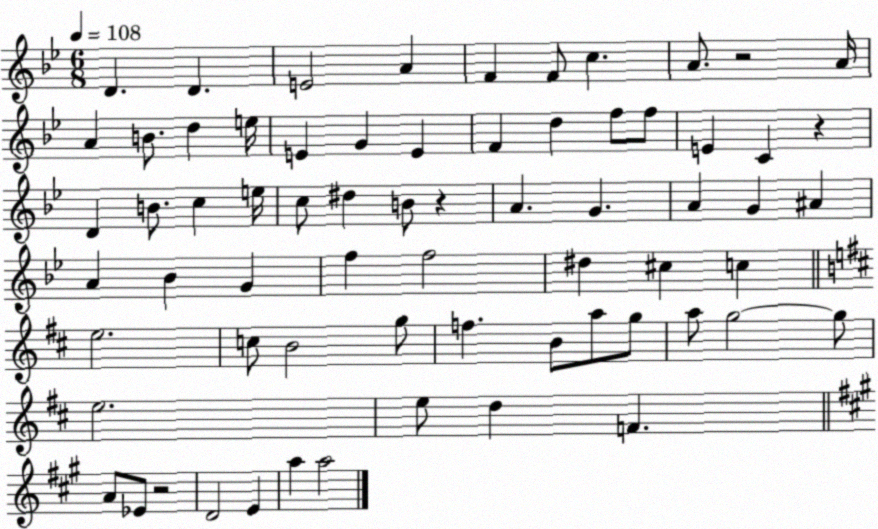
X:1
T:
M:6/8
L:1/8
Q:1/4=108
K:Bb
D3 D3 | =E4 A2 | F2 F c3 | A3/2 z4 A/2 |
A2 =B3/2 d2 =e/2 | =E2 G2 =E2 | F2 d2 f f | =E2 C2 z2 |
D2 =B3/2 c2 =e/2 | c ^d2 =B z2 | A3 G3 | A2 G2 ^A2 |
A2 B2 G2 | f2 f4 | ^d2 ^c2 =c2 ||
K:D
e6 | =c B4 g | =f3 B a g | a g4- g |
e6 | e d2 =F3 ||
K:A
A _E z4 | D4 E2 | a2 a4 |]